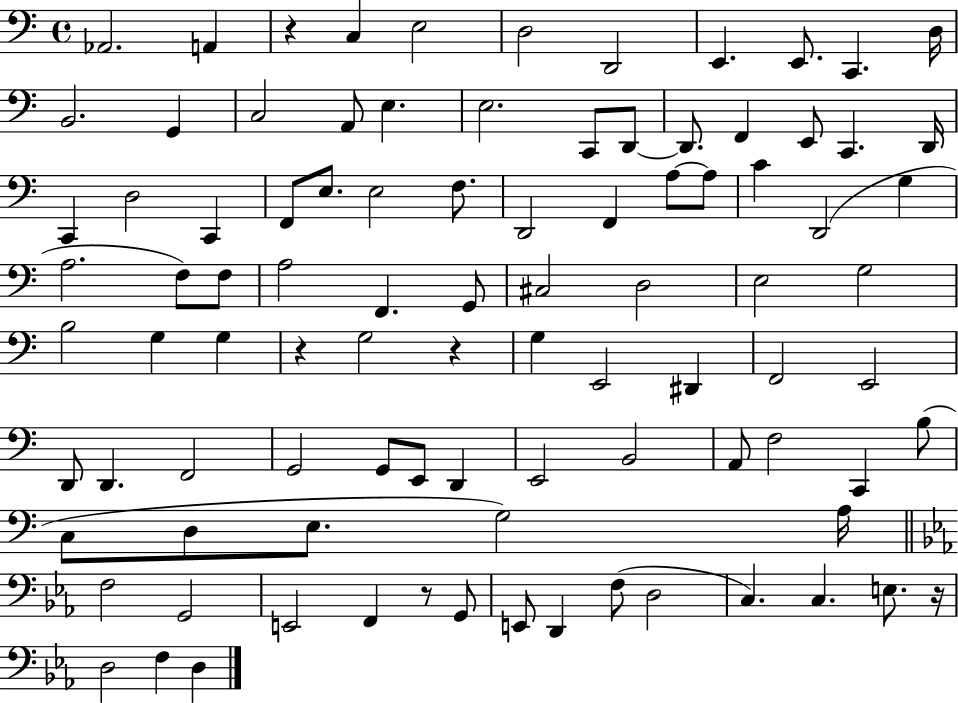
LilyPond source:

{
  \clef bass
  \time 4/4
  \defaultTimeSignature
  \key c \major
  aes,2. a,4 | r4 c4 e2 | d2 d,2 | e,4. e,8. c,4. d16 | \break b,2. g,4 | c2 a,8 e4. | e2. c,8 d,8~ | d,8. f,4 e,8 c,4. d,16 | \break c,4 d2 c,4 | f,8 e8. e2 f8. | d,2 f,4 a8~ a8 | c'4 d,2( g4 | \break a2. f8) f8 | a2 f,4. g,8 | cis2 d2 | e2 g2 | \break b2 g4 g4 | r4 g2 r4 | g4 e,2 dis,4 | f,2 e,2 | \break d,8 d,4. f,2 | g,2 g,8 e,8 d,4 | e,2 b,2 | a,8 f2 c,4 b8( | \break c8 d8 e8. g2) a16 | \bar "||" \break \key ees \major f2 g,2 | e,2 f,4 r8 g,8 | e,8 d,4 f8( d2 | c4.) c4. e8. r16 | \break d2 f4 d4 | \bar "|."
}